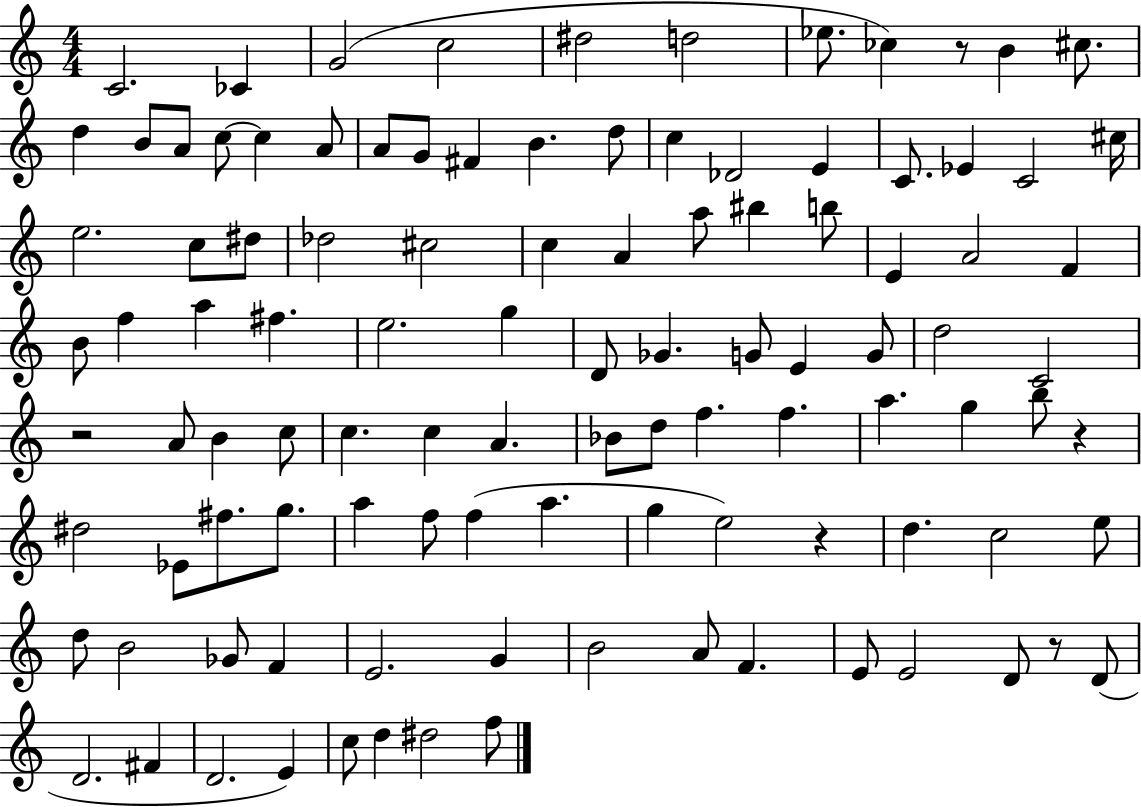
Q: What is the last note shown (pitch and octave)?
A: F5